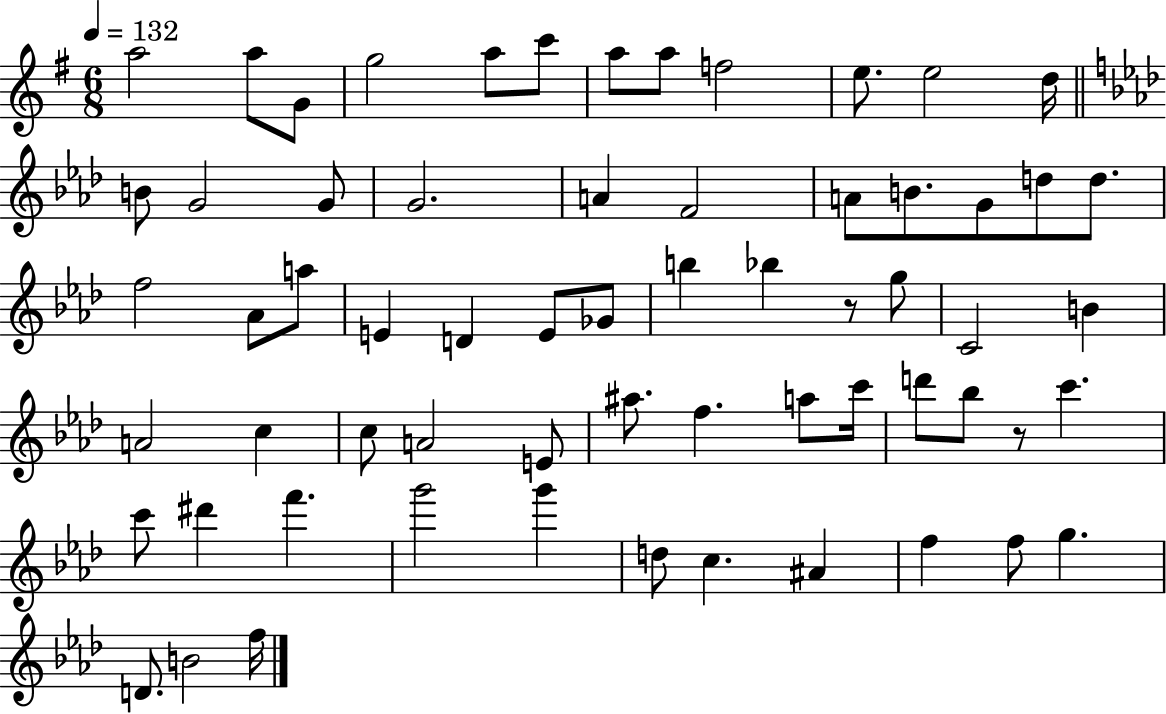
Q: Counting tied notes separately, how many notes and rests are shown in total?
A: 63